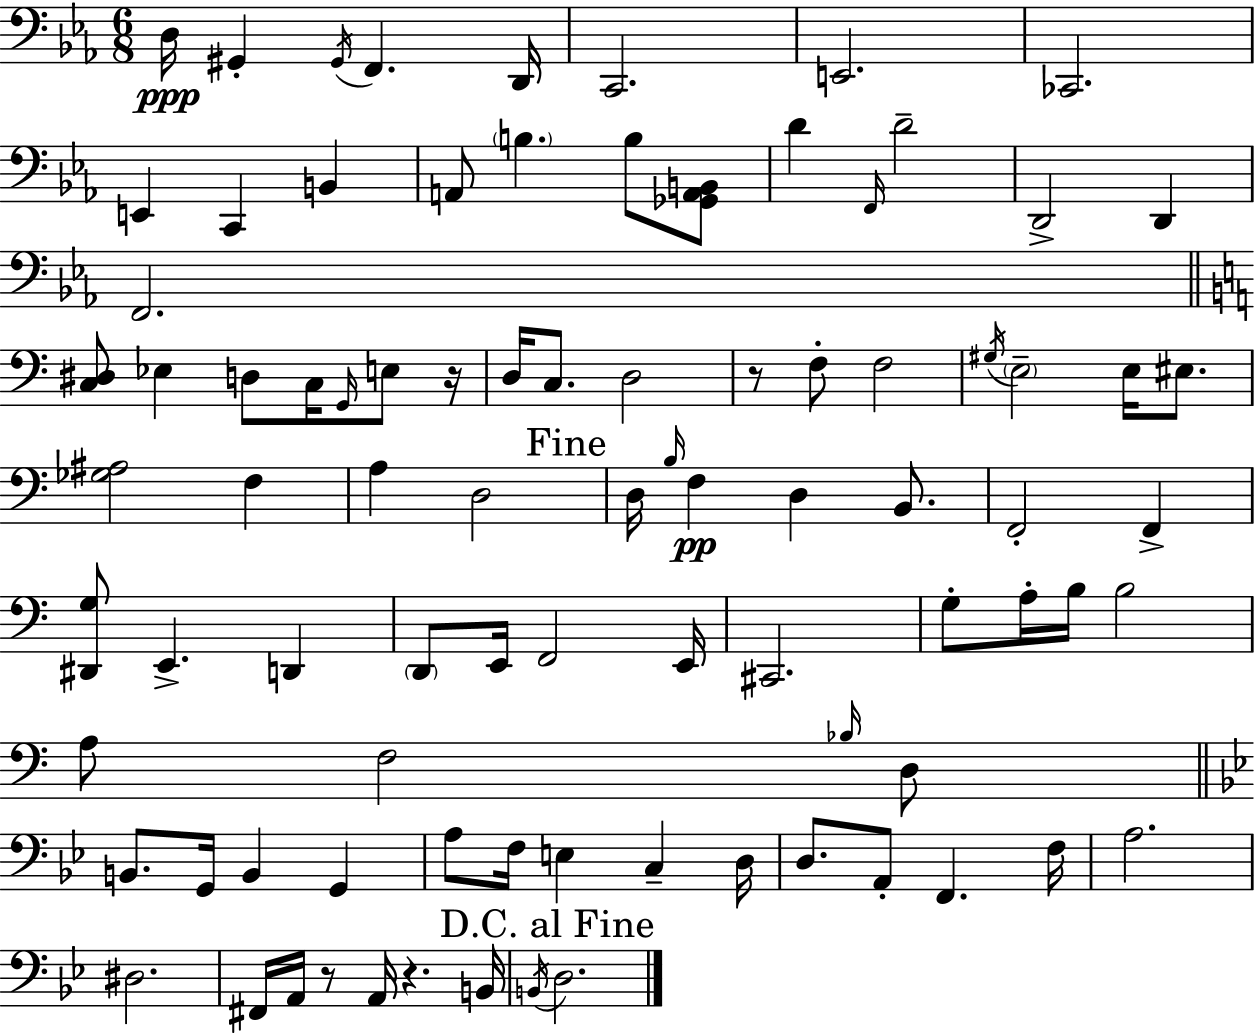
X:1
T:
M:6/8
L:1/8
K:Eb clef=bass
!ppp!D,/2 .^G,,2 {/^G,,/2} F,,3 D,,/2 | C,,6 | =E,,6 | _C,,6 |
=E,,2 C,,2 =B,,2 | =A,, =B,3 =B, [_G,,=A,,=B,,] | D2 {F,,/2} !tenuto!D4 | !accent!D,,4 D,,2 |
F,,6 ||
K:C clef=bass
[C,^D,] _E,2 =D, C,/2 {G,,/2} =E, z/2 | D,/2 C,3/2 D,4 | z .F, F,4 | {/^G,/2} !tenuto!E,4 E,/2 ^E,3/2 |
[_G,^A,]4 F,2 | A,2 D,4 "^Fine"| D,/2 {B,/2} !pp!F,2 D,2 B,,3/2 | .F,,4 !accent!F,,2 |
[^D,,G,] !accent!E,,3 =D,,2 | D,, E,,/2 F,,4 E,,/2 | ^C,,6 | .G, .A,/2 B,/2 B,4 |
A, F,4 {_B,/2} D, ||
K:Bb clef=bass
=B,,3/2 G,,/2 =B,,2 G,,2 | A, F,/2 =E,2 !tenuto!C,2 D,/2 | D,3/2 .A,, F,,3 F,/2 | A,6 |
^D,6 | ^F,,/2 A,,/2 z A,,/2 z3 =B,,/2 | {/=B,,/2} D,6 "^D.C. al Fine"|]